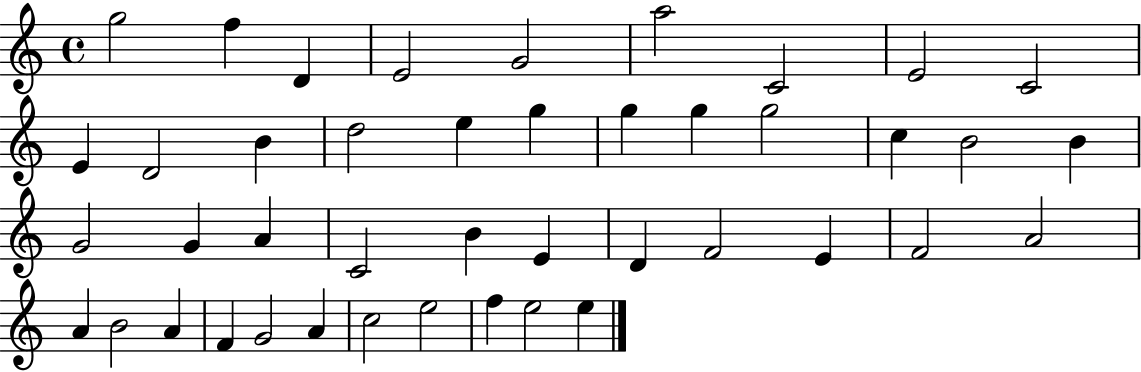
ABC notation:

X:1
T:
M:C
L:1/8
K:C
g4 f2 D2 | E4 G4 | a4 C4 | E4 C4 |
E2 D4 B2 | d4 e2 g2 | g2 g2 g4 | c2 B4 B2 |
G4 G2 A2 | C4 B2 E2 | D2 F4 E2 | F4 A4 |
A2 B4 A2 | F2 G4 A2 | c4 e4 | f2 e4 e2 |]